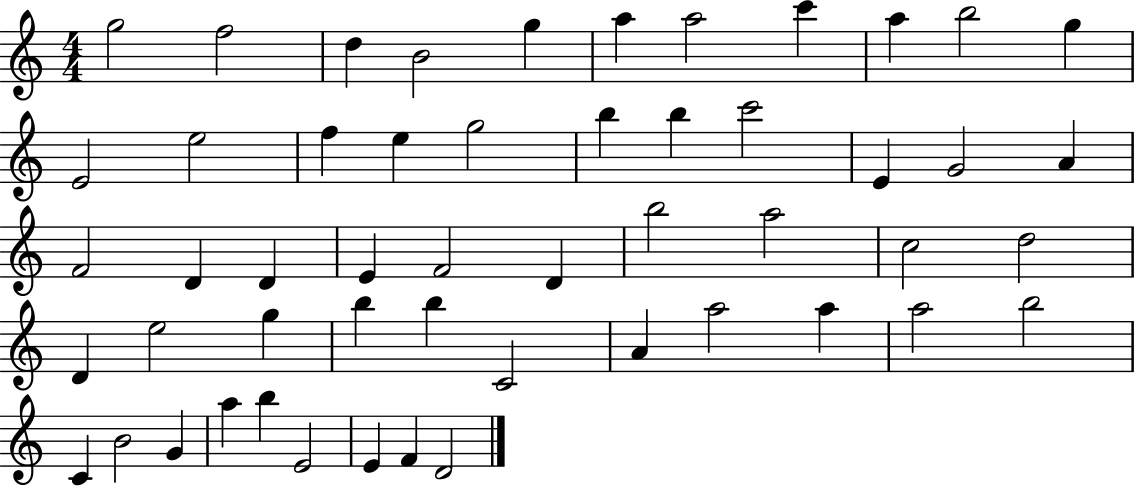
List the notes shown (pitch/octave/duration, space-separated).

G5/h F5/h D5/q B4/h G5/q A5/q A5/h C6/q A5/q B5/h G5/q E4/h E5/h F5/q E5/q G5/h B5/q B5/q C6/h E4/q G4/h A4/q F4/h D4/q D4/q E4/q F4/h D4/q B5/h A5/h C5/h D5/h D4/q E5/h G5/q B5/q B5/q C4/h A4/q A5/h A5/q A5/h B5/h C4/q B4/h G4/q A5/q B5/q E4/h E4/q F4/q D4/h